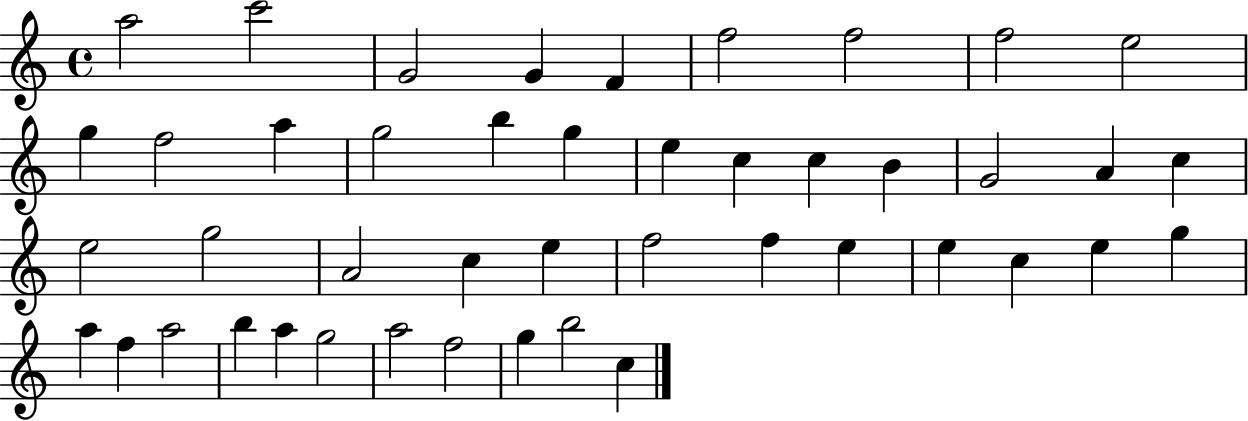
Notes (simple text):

A5/h C6/h G4/h G4/q F4/q F5/h F5/h F5/h E5/h G5/q F5/h A5/q G5/h B5/q G5/q E5/q C5/q C5/q B4/q G4/h A4/q C5/q E5/h G5/h A4/h C5/q E5/q F5/h F5/q E5/q E5/q C5/q E5/q G5/q A5/q F5/q A5/h B5/q A5/q G5/h A5/h F5/h G5/q B5/h C5/q